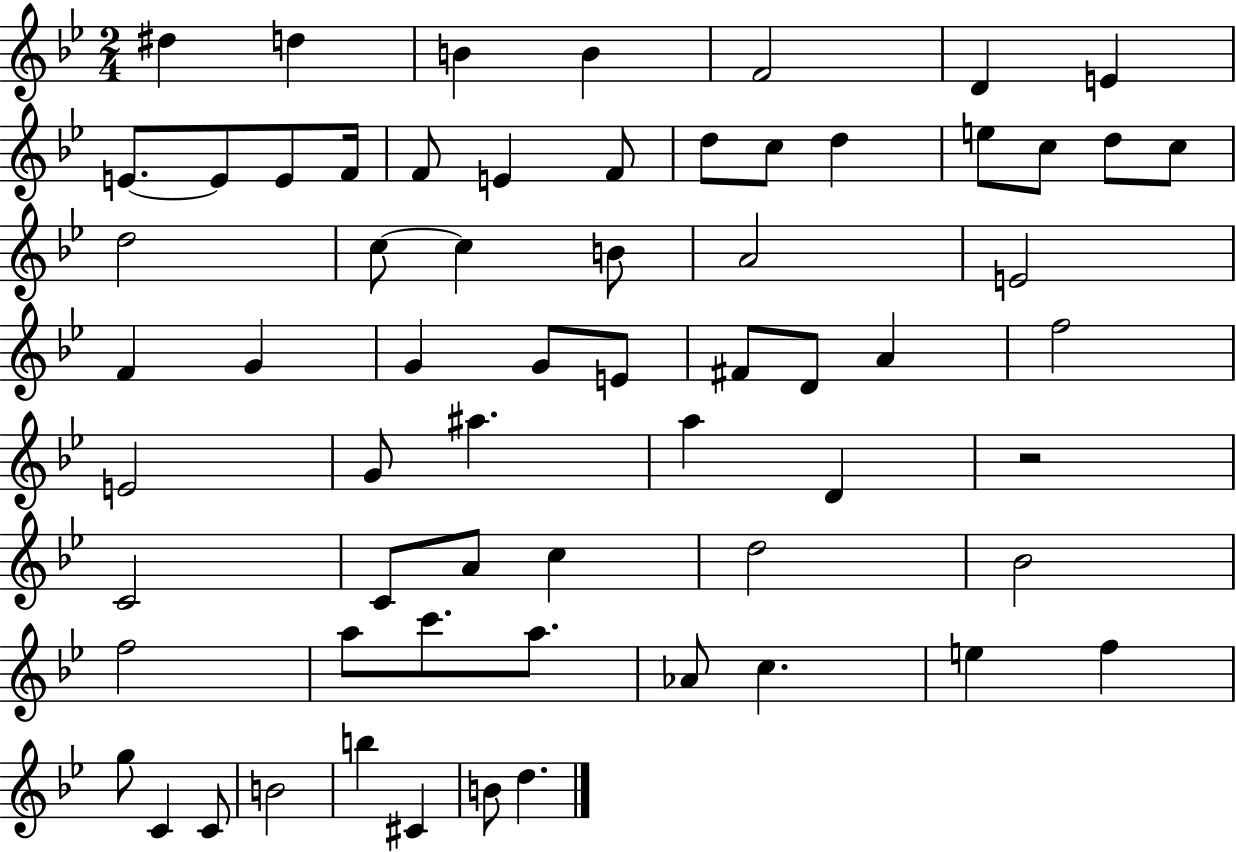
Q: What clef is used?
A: treble